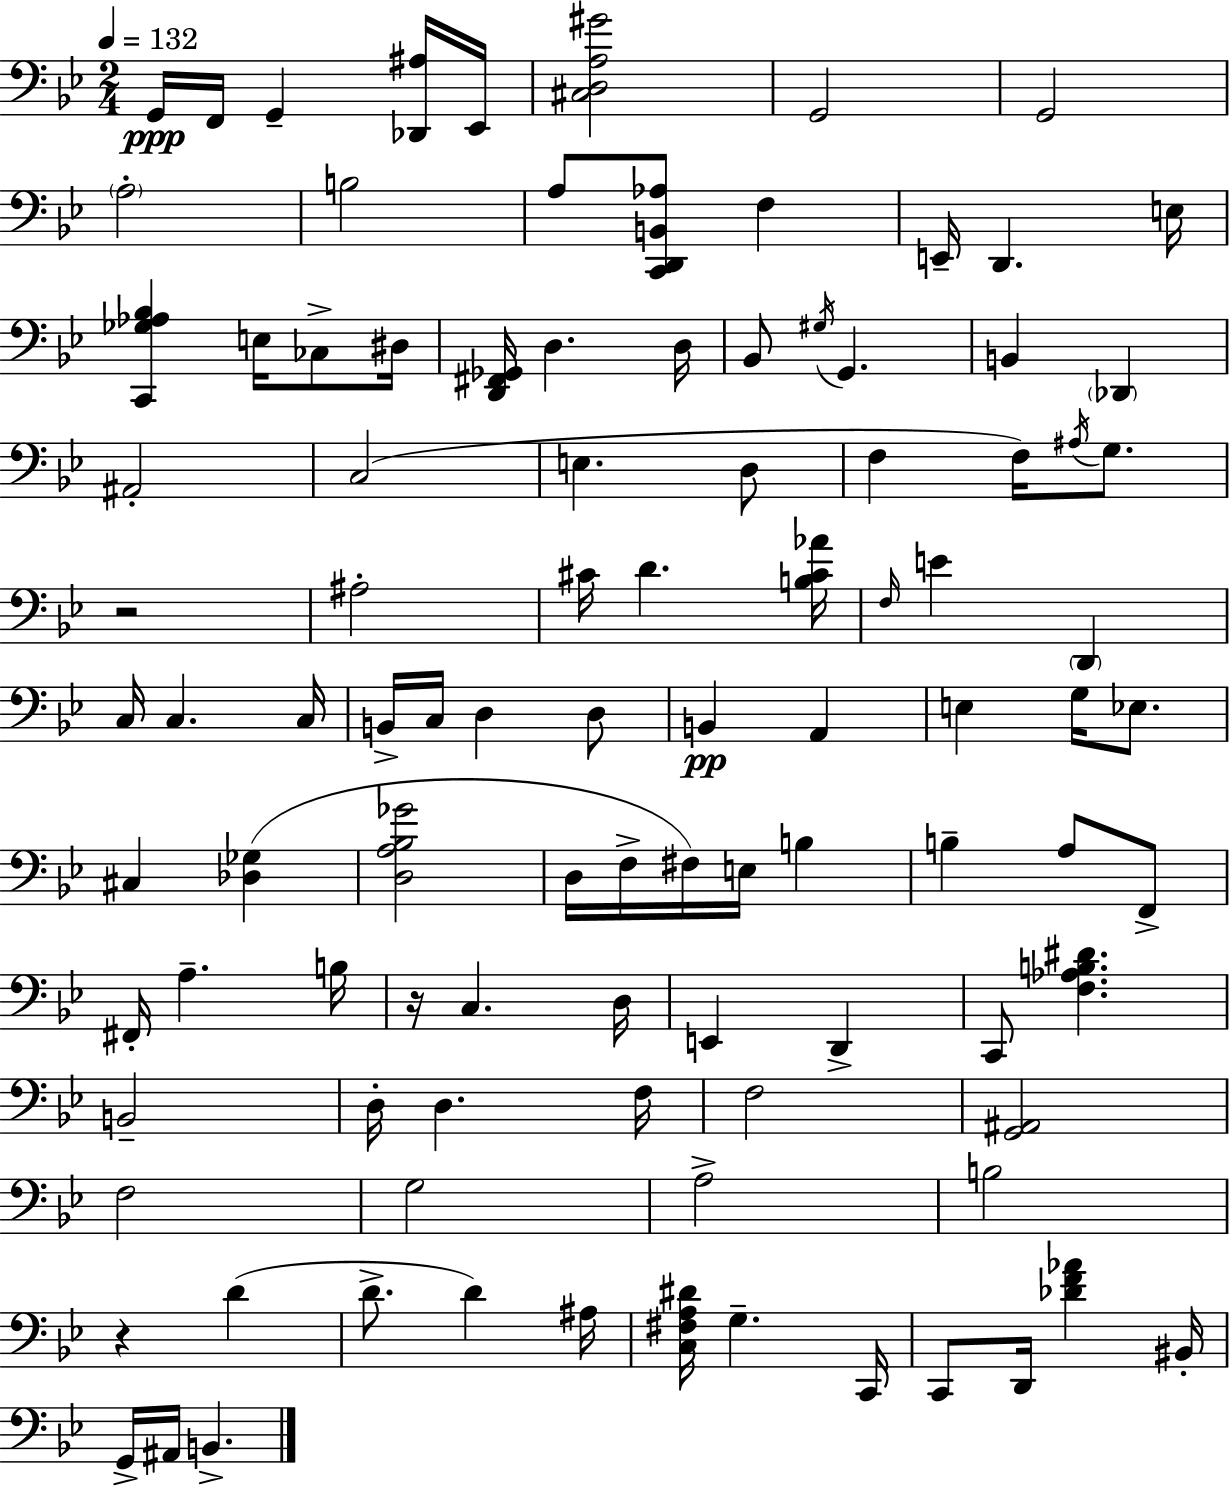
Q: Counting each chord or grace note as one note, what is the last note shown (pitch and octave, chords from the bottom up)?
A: B2